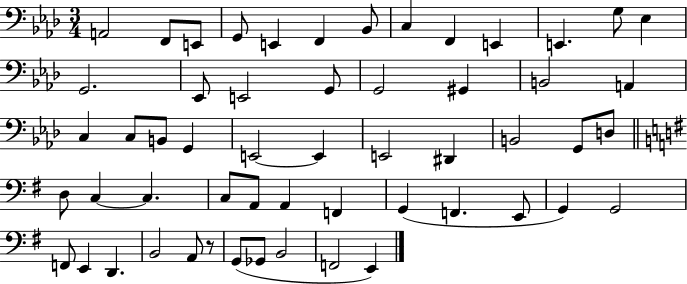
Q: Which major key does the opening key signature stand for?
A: Ab major